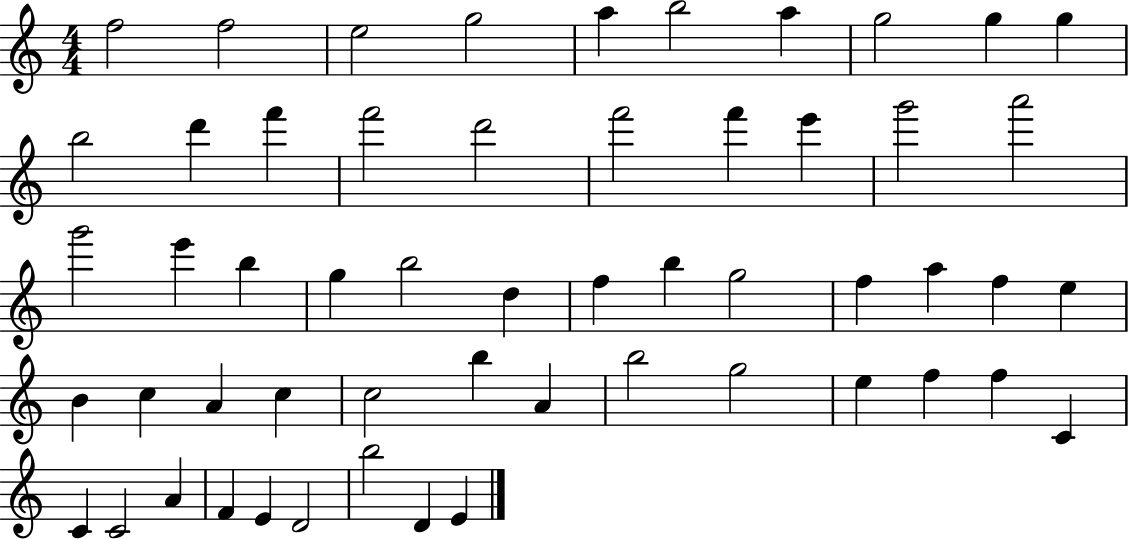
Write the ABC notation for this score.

X:1
T:
M:4/4
L:1/8
K:C
f4 f4 | e4 g4 | a2 b4 a2 | g4 g2 g2 |
b4 d'2 f'2 | f'4 d'4 | f'4 f'2 e'2 | g'4 a'4 |
g'4 e'2 b2 | g2 b4 d2 | f2 b2 g4 | f2 a2 f2 e2 |
B2 c2 A2 c2 | c4 b2 A2 | b4 g4 | e2 f2 f2 C2 |
C2 C4 A2 | F2 E2 D4 | b4 D2 E2 |]